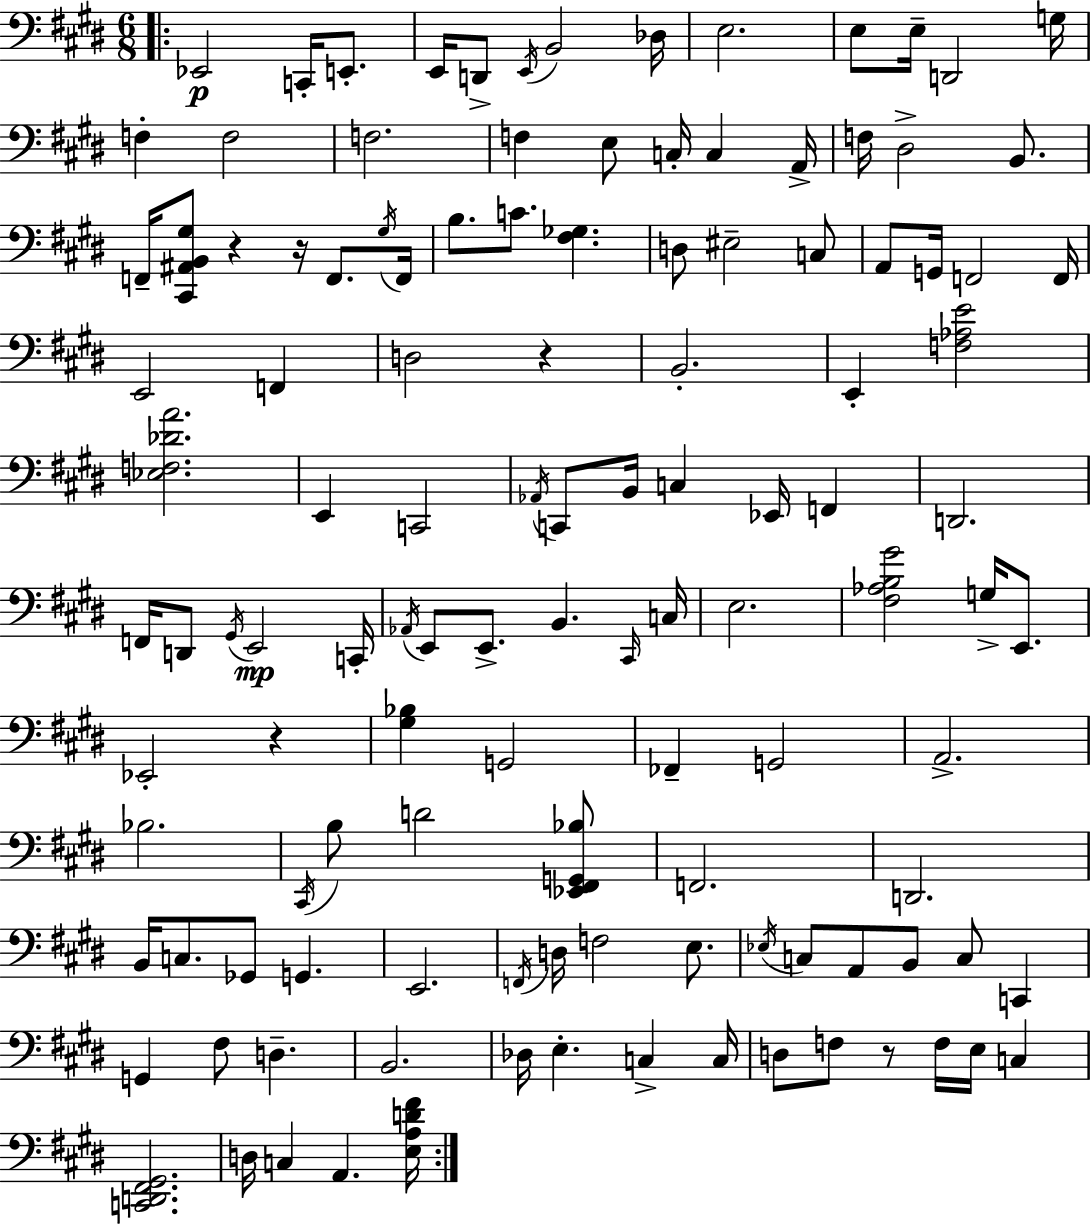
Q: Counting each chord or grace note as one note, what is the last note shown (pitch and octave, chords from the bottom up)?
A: [E3,A3,D4,F#4]